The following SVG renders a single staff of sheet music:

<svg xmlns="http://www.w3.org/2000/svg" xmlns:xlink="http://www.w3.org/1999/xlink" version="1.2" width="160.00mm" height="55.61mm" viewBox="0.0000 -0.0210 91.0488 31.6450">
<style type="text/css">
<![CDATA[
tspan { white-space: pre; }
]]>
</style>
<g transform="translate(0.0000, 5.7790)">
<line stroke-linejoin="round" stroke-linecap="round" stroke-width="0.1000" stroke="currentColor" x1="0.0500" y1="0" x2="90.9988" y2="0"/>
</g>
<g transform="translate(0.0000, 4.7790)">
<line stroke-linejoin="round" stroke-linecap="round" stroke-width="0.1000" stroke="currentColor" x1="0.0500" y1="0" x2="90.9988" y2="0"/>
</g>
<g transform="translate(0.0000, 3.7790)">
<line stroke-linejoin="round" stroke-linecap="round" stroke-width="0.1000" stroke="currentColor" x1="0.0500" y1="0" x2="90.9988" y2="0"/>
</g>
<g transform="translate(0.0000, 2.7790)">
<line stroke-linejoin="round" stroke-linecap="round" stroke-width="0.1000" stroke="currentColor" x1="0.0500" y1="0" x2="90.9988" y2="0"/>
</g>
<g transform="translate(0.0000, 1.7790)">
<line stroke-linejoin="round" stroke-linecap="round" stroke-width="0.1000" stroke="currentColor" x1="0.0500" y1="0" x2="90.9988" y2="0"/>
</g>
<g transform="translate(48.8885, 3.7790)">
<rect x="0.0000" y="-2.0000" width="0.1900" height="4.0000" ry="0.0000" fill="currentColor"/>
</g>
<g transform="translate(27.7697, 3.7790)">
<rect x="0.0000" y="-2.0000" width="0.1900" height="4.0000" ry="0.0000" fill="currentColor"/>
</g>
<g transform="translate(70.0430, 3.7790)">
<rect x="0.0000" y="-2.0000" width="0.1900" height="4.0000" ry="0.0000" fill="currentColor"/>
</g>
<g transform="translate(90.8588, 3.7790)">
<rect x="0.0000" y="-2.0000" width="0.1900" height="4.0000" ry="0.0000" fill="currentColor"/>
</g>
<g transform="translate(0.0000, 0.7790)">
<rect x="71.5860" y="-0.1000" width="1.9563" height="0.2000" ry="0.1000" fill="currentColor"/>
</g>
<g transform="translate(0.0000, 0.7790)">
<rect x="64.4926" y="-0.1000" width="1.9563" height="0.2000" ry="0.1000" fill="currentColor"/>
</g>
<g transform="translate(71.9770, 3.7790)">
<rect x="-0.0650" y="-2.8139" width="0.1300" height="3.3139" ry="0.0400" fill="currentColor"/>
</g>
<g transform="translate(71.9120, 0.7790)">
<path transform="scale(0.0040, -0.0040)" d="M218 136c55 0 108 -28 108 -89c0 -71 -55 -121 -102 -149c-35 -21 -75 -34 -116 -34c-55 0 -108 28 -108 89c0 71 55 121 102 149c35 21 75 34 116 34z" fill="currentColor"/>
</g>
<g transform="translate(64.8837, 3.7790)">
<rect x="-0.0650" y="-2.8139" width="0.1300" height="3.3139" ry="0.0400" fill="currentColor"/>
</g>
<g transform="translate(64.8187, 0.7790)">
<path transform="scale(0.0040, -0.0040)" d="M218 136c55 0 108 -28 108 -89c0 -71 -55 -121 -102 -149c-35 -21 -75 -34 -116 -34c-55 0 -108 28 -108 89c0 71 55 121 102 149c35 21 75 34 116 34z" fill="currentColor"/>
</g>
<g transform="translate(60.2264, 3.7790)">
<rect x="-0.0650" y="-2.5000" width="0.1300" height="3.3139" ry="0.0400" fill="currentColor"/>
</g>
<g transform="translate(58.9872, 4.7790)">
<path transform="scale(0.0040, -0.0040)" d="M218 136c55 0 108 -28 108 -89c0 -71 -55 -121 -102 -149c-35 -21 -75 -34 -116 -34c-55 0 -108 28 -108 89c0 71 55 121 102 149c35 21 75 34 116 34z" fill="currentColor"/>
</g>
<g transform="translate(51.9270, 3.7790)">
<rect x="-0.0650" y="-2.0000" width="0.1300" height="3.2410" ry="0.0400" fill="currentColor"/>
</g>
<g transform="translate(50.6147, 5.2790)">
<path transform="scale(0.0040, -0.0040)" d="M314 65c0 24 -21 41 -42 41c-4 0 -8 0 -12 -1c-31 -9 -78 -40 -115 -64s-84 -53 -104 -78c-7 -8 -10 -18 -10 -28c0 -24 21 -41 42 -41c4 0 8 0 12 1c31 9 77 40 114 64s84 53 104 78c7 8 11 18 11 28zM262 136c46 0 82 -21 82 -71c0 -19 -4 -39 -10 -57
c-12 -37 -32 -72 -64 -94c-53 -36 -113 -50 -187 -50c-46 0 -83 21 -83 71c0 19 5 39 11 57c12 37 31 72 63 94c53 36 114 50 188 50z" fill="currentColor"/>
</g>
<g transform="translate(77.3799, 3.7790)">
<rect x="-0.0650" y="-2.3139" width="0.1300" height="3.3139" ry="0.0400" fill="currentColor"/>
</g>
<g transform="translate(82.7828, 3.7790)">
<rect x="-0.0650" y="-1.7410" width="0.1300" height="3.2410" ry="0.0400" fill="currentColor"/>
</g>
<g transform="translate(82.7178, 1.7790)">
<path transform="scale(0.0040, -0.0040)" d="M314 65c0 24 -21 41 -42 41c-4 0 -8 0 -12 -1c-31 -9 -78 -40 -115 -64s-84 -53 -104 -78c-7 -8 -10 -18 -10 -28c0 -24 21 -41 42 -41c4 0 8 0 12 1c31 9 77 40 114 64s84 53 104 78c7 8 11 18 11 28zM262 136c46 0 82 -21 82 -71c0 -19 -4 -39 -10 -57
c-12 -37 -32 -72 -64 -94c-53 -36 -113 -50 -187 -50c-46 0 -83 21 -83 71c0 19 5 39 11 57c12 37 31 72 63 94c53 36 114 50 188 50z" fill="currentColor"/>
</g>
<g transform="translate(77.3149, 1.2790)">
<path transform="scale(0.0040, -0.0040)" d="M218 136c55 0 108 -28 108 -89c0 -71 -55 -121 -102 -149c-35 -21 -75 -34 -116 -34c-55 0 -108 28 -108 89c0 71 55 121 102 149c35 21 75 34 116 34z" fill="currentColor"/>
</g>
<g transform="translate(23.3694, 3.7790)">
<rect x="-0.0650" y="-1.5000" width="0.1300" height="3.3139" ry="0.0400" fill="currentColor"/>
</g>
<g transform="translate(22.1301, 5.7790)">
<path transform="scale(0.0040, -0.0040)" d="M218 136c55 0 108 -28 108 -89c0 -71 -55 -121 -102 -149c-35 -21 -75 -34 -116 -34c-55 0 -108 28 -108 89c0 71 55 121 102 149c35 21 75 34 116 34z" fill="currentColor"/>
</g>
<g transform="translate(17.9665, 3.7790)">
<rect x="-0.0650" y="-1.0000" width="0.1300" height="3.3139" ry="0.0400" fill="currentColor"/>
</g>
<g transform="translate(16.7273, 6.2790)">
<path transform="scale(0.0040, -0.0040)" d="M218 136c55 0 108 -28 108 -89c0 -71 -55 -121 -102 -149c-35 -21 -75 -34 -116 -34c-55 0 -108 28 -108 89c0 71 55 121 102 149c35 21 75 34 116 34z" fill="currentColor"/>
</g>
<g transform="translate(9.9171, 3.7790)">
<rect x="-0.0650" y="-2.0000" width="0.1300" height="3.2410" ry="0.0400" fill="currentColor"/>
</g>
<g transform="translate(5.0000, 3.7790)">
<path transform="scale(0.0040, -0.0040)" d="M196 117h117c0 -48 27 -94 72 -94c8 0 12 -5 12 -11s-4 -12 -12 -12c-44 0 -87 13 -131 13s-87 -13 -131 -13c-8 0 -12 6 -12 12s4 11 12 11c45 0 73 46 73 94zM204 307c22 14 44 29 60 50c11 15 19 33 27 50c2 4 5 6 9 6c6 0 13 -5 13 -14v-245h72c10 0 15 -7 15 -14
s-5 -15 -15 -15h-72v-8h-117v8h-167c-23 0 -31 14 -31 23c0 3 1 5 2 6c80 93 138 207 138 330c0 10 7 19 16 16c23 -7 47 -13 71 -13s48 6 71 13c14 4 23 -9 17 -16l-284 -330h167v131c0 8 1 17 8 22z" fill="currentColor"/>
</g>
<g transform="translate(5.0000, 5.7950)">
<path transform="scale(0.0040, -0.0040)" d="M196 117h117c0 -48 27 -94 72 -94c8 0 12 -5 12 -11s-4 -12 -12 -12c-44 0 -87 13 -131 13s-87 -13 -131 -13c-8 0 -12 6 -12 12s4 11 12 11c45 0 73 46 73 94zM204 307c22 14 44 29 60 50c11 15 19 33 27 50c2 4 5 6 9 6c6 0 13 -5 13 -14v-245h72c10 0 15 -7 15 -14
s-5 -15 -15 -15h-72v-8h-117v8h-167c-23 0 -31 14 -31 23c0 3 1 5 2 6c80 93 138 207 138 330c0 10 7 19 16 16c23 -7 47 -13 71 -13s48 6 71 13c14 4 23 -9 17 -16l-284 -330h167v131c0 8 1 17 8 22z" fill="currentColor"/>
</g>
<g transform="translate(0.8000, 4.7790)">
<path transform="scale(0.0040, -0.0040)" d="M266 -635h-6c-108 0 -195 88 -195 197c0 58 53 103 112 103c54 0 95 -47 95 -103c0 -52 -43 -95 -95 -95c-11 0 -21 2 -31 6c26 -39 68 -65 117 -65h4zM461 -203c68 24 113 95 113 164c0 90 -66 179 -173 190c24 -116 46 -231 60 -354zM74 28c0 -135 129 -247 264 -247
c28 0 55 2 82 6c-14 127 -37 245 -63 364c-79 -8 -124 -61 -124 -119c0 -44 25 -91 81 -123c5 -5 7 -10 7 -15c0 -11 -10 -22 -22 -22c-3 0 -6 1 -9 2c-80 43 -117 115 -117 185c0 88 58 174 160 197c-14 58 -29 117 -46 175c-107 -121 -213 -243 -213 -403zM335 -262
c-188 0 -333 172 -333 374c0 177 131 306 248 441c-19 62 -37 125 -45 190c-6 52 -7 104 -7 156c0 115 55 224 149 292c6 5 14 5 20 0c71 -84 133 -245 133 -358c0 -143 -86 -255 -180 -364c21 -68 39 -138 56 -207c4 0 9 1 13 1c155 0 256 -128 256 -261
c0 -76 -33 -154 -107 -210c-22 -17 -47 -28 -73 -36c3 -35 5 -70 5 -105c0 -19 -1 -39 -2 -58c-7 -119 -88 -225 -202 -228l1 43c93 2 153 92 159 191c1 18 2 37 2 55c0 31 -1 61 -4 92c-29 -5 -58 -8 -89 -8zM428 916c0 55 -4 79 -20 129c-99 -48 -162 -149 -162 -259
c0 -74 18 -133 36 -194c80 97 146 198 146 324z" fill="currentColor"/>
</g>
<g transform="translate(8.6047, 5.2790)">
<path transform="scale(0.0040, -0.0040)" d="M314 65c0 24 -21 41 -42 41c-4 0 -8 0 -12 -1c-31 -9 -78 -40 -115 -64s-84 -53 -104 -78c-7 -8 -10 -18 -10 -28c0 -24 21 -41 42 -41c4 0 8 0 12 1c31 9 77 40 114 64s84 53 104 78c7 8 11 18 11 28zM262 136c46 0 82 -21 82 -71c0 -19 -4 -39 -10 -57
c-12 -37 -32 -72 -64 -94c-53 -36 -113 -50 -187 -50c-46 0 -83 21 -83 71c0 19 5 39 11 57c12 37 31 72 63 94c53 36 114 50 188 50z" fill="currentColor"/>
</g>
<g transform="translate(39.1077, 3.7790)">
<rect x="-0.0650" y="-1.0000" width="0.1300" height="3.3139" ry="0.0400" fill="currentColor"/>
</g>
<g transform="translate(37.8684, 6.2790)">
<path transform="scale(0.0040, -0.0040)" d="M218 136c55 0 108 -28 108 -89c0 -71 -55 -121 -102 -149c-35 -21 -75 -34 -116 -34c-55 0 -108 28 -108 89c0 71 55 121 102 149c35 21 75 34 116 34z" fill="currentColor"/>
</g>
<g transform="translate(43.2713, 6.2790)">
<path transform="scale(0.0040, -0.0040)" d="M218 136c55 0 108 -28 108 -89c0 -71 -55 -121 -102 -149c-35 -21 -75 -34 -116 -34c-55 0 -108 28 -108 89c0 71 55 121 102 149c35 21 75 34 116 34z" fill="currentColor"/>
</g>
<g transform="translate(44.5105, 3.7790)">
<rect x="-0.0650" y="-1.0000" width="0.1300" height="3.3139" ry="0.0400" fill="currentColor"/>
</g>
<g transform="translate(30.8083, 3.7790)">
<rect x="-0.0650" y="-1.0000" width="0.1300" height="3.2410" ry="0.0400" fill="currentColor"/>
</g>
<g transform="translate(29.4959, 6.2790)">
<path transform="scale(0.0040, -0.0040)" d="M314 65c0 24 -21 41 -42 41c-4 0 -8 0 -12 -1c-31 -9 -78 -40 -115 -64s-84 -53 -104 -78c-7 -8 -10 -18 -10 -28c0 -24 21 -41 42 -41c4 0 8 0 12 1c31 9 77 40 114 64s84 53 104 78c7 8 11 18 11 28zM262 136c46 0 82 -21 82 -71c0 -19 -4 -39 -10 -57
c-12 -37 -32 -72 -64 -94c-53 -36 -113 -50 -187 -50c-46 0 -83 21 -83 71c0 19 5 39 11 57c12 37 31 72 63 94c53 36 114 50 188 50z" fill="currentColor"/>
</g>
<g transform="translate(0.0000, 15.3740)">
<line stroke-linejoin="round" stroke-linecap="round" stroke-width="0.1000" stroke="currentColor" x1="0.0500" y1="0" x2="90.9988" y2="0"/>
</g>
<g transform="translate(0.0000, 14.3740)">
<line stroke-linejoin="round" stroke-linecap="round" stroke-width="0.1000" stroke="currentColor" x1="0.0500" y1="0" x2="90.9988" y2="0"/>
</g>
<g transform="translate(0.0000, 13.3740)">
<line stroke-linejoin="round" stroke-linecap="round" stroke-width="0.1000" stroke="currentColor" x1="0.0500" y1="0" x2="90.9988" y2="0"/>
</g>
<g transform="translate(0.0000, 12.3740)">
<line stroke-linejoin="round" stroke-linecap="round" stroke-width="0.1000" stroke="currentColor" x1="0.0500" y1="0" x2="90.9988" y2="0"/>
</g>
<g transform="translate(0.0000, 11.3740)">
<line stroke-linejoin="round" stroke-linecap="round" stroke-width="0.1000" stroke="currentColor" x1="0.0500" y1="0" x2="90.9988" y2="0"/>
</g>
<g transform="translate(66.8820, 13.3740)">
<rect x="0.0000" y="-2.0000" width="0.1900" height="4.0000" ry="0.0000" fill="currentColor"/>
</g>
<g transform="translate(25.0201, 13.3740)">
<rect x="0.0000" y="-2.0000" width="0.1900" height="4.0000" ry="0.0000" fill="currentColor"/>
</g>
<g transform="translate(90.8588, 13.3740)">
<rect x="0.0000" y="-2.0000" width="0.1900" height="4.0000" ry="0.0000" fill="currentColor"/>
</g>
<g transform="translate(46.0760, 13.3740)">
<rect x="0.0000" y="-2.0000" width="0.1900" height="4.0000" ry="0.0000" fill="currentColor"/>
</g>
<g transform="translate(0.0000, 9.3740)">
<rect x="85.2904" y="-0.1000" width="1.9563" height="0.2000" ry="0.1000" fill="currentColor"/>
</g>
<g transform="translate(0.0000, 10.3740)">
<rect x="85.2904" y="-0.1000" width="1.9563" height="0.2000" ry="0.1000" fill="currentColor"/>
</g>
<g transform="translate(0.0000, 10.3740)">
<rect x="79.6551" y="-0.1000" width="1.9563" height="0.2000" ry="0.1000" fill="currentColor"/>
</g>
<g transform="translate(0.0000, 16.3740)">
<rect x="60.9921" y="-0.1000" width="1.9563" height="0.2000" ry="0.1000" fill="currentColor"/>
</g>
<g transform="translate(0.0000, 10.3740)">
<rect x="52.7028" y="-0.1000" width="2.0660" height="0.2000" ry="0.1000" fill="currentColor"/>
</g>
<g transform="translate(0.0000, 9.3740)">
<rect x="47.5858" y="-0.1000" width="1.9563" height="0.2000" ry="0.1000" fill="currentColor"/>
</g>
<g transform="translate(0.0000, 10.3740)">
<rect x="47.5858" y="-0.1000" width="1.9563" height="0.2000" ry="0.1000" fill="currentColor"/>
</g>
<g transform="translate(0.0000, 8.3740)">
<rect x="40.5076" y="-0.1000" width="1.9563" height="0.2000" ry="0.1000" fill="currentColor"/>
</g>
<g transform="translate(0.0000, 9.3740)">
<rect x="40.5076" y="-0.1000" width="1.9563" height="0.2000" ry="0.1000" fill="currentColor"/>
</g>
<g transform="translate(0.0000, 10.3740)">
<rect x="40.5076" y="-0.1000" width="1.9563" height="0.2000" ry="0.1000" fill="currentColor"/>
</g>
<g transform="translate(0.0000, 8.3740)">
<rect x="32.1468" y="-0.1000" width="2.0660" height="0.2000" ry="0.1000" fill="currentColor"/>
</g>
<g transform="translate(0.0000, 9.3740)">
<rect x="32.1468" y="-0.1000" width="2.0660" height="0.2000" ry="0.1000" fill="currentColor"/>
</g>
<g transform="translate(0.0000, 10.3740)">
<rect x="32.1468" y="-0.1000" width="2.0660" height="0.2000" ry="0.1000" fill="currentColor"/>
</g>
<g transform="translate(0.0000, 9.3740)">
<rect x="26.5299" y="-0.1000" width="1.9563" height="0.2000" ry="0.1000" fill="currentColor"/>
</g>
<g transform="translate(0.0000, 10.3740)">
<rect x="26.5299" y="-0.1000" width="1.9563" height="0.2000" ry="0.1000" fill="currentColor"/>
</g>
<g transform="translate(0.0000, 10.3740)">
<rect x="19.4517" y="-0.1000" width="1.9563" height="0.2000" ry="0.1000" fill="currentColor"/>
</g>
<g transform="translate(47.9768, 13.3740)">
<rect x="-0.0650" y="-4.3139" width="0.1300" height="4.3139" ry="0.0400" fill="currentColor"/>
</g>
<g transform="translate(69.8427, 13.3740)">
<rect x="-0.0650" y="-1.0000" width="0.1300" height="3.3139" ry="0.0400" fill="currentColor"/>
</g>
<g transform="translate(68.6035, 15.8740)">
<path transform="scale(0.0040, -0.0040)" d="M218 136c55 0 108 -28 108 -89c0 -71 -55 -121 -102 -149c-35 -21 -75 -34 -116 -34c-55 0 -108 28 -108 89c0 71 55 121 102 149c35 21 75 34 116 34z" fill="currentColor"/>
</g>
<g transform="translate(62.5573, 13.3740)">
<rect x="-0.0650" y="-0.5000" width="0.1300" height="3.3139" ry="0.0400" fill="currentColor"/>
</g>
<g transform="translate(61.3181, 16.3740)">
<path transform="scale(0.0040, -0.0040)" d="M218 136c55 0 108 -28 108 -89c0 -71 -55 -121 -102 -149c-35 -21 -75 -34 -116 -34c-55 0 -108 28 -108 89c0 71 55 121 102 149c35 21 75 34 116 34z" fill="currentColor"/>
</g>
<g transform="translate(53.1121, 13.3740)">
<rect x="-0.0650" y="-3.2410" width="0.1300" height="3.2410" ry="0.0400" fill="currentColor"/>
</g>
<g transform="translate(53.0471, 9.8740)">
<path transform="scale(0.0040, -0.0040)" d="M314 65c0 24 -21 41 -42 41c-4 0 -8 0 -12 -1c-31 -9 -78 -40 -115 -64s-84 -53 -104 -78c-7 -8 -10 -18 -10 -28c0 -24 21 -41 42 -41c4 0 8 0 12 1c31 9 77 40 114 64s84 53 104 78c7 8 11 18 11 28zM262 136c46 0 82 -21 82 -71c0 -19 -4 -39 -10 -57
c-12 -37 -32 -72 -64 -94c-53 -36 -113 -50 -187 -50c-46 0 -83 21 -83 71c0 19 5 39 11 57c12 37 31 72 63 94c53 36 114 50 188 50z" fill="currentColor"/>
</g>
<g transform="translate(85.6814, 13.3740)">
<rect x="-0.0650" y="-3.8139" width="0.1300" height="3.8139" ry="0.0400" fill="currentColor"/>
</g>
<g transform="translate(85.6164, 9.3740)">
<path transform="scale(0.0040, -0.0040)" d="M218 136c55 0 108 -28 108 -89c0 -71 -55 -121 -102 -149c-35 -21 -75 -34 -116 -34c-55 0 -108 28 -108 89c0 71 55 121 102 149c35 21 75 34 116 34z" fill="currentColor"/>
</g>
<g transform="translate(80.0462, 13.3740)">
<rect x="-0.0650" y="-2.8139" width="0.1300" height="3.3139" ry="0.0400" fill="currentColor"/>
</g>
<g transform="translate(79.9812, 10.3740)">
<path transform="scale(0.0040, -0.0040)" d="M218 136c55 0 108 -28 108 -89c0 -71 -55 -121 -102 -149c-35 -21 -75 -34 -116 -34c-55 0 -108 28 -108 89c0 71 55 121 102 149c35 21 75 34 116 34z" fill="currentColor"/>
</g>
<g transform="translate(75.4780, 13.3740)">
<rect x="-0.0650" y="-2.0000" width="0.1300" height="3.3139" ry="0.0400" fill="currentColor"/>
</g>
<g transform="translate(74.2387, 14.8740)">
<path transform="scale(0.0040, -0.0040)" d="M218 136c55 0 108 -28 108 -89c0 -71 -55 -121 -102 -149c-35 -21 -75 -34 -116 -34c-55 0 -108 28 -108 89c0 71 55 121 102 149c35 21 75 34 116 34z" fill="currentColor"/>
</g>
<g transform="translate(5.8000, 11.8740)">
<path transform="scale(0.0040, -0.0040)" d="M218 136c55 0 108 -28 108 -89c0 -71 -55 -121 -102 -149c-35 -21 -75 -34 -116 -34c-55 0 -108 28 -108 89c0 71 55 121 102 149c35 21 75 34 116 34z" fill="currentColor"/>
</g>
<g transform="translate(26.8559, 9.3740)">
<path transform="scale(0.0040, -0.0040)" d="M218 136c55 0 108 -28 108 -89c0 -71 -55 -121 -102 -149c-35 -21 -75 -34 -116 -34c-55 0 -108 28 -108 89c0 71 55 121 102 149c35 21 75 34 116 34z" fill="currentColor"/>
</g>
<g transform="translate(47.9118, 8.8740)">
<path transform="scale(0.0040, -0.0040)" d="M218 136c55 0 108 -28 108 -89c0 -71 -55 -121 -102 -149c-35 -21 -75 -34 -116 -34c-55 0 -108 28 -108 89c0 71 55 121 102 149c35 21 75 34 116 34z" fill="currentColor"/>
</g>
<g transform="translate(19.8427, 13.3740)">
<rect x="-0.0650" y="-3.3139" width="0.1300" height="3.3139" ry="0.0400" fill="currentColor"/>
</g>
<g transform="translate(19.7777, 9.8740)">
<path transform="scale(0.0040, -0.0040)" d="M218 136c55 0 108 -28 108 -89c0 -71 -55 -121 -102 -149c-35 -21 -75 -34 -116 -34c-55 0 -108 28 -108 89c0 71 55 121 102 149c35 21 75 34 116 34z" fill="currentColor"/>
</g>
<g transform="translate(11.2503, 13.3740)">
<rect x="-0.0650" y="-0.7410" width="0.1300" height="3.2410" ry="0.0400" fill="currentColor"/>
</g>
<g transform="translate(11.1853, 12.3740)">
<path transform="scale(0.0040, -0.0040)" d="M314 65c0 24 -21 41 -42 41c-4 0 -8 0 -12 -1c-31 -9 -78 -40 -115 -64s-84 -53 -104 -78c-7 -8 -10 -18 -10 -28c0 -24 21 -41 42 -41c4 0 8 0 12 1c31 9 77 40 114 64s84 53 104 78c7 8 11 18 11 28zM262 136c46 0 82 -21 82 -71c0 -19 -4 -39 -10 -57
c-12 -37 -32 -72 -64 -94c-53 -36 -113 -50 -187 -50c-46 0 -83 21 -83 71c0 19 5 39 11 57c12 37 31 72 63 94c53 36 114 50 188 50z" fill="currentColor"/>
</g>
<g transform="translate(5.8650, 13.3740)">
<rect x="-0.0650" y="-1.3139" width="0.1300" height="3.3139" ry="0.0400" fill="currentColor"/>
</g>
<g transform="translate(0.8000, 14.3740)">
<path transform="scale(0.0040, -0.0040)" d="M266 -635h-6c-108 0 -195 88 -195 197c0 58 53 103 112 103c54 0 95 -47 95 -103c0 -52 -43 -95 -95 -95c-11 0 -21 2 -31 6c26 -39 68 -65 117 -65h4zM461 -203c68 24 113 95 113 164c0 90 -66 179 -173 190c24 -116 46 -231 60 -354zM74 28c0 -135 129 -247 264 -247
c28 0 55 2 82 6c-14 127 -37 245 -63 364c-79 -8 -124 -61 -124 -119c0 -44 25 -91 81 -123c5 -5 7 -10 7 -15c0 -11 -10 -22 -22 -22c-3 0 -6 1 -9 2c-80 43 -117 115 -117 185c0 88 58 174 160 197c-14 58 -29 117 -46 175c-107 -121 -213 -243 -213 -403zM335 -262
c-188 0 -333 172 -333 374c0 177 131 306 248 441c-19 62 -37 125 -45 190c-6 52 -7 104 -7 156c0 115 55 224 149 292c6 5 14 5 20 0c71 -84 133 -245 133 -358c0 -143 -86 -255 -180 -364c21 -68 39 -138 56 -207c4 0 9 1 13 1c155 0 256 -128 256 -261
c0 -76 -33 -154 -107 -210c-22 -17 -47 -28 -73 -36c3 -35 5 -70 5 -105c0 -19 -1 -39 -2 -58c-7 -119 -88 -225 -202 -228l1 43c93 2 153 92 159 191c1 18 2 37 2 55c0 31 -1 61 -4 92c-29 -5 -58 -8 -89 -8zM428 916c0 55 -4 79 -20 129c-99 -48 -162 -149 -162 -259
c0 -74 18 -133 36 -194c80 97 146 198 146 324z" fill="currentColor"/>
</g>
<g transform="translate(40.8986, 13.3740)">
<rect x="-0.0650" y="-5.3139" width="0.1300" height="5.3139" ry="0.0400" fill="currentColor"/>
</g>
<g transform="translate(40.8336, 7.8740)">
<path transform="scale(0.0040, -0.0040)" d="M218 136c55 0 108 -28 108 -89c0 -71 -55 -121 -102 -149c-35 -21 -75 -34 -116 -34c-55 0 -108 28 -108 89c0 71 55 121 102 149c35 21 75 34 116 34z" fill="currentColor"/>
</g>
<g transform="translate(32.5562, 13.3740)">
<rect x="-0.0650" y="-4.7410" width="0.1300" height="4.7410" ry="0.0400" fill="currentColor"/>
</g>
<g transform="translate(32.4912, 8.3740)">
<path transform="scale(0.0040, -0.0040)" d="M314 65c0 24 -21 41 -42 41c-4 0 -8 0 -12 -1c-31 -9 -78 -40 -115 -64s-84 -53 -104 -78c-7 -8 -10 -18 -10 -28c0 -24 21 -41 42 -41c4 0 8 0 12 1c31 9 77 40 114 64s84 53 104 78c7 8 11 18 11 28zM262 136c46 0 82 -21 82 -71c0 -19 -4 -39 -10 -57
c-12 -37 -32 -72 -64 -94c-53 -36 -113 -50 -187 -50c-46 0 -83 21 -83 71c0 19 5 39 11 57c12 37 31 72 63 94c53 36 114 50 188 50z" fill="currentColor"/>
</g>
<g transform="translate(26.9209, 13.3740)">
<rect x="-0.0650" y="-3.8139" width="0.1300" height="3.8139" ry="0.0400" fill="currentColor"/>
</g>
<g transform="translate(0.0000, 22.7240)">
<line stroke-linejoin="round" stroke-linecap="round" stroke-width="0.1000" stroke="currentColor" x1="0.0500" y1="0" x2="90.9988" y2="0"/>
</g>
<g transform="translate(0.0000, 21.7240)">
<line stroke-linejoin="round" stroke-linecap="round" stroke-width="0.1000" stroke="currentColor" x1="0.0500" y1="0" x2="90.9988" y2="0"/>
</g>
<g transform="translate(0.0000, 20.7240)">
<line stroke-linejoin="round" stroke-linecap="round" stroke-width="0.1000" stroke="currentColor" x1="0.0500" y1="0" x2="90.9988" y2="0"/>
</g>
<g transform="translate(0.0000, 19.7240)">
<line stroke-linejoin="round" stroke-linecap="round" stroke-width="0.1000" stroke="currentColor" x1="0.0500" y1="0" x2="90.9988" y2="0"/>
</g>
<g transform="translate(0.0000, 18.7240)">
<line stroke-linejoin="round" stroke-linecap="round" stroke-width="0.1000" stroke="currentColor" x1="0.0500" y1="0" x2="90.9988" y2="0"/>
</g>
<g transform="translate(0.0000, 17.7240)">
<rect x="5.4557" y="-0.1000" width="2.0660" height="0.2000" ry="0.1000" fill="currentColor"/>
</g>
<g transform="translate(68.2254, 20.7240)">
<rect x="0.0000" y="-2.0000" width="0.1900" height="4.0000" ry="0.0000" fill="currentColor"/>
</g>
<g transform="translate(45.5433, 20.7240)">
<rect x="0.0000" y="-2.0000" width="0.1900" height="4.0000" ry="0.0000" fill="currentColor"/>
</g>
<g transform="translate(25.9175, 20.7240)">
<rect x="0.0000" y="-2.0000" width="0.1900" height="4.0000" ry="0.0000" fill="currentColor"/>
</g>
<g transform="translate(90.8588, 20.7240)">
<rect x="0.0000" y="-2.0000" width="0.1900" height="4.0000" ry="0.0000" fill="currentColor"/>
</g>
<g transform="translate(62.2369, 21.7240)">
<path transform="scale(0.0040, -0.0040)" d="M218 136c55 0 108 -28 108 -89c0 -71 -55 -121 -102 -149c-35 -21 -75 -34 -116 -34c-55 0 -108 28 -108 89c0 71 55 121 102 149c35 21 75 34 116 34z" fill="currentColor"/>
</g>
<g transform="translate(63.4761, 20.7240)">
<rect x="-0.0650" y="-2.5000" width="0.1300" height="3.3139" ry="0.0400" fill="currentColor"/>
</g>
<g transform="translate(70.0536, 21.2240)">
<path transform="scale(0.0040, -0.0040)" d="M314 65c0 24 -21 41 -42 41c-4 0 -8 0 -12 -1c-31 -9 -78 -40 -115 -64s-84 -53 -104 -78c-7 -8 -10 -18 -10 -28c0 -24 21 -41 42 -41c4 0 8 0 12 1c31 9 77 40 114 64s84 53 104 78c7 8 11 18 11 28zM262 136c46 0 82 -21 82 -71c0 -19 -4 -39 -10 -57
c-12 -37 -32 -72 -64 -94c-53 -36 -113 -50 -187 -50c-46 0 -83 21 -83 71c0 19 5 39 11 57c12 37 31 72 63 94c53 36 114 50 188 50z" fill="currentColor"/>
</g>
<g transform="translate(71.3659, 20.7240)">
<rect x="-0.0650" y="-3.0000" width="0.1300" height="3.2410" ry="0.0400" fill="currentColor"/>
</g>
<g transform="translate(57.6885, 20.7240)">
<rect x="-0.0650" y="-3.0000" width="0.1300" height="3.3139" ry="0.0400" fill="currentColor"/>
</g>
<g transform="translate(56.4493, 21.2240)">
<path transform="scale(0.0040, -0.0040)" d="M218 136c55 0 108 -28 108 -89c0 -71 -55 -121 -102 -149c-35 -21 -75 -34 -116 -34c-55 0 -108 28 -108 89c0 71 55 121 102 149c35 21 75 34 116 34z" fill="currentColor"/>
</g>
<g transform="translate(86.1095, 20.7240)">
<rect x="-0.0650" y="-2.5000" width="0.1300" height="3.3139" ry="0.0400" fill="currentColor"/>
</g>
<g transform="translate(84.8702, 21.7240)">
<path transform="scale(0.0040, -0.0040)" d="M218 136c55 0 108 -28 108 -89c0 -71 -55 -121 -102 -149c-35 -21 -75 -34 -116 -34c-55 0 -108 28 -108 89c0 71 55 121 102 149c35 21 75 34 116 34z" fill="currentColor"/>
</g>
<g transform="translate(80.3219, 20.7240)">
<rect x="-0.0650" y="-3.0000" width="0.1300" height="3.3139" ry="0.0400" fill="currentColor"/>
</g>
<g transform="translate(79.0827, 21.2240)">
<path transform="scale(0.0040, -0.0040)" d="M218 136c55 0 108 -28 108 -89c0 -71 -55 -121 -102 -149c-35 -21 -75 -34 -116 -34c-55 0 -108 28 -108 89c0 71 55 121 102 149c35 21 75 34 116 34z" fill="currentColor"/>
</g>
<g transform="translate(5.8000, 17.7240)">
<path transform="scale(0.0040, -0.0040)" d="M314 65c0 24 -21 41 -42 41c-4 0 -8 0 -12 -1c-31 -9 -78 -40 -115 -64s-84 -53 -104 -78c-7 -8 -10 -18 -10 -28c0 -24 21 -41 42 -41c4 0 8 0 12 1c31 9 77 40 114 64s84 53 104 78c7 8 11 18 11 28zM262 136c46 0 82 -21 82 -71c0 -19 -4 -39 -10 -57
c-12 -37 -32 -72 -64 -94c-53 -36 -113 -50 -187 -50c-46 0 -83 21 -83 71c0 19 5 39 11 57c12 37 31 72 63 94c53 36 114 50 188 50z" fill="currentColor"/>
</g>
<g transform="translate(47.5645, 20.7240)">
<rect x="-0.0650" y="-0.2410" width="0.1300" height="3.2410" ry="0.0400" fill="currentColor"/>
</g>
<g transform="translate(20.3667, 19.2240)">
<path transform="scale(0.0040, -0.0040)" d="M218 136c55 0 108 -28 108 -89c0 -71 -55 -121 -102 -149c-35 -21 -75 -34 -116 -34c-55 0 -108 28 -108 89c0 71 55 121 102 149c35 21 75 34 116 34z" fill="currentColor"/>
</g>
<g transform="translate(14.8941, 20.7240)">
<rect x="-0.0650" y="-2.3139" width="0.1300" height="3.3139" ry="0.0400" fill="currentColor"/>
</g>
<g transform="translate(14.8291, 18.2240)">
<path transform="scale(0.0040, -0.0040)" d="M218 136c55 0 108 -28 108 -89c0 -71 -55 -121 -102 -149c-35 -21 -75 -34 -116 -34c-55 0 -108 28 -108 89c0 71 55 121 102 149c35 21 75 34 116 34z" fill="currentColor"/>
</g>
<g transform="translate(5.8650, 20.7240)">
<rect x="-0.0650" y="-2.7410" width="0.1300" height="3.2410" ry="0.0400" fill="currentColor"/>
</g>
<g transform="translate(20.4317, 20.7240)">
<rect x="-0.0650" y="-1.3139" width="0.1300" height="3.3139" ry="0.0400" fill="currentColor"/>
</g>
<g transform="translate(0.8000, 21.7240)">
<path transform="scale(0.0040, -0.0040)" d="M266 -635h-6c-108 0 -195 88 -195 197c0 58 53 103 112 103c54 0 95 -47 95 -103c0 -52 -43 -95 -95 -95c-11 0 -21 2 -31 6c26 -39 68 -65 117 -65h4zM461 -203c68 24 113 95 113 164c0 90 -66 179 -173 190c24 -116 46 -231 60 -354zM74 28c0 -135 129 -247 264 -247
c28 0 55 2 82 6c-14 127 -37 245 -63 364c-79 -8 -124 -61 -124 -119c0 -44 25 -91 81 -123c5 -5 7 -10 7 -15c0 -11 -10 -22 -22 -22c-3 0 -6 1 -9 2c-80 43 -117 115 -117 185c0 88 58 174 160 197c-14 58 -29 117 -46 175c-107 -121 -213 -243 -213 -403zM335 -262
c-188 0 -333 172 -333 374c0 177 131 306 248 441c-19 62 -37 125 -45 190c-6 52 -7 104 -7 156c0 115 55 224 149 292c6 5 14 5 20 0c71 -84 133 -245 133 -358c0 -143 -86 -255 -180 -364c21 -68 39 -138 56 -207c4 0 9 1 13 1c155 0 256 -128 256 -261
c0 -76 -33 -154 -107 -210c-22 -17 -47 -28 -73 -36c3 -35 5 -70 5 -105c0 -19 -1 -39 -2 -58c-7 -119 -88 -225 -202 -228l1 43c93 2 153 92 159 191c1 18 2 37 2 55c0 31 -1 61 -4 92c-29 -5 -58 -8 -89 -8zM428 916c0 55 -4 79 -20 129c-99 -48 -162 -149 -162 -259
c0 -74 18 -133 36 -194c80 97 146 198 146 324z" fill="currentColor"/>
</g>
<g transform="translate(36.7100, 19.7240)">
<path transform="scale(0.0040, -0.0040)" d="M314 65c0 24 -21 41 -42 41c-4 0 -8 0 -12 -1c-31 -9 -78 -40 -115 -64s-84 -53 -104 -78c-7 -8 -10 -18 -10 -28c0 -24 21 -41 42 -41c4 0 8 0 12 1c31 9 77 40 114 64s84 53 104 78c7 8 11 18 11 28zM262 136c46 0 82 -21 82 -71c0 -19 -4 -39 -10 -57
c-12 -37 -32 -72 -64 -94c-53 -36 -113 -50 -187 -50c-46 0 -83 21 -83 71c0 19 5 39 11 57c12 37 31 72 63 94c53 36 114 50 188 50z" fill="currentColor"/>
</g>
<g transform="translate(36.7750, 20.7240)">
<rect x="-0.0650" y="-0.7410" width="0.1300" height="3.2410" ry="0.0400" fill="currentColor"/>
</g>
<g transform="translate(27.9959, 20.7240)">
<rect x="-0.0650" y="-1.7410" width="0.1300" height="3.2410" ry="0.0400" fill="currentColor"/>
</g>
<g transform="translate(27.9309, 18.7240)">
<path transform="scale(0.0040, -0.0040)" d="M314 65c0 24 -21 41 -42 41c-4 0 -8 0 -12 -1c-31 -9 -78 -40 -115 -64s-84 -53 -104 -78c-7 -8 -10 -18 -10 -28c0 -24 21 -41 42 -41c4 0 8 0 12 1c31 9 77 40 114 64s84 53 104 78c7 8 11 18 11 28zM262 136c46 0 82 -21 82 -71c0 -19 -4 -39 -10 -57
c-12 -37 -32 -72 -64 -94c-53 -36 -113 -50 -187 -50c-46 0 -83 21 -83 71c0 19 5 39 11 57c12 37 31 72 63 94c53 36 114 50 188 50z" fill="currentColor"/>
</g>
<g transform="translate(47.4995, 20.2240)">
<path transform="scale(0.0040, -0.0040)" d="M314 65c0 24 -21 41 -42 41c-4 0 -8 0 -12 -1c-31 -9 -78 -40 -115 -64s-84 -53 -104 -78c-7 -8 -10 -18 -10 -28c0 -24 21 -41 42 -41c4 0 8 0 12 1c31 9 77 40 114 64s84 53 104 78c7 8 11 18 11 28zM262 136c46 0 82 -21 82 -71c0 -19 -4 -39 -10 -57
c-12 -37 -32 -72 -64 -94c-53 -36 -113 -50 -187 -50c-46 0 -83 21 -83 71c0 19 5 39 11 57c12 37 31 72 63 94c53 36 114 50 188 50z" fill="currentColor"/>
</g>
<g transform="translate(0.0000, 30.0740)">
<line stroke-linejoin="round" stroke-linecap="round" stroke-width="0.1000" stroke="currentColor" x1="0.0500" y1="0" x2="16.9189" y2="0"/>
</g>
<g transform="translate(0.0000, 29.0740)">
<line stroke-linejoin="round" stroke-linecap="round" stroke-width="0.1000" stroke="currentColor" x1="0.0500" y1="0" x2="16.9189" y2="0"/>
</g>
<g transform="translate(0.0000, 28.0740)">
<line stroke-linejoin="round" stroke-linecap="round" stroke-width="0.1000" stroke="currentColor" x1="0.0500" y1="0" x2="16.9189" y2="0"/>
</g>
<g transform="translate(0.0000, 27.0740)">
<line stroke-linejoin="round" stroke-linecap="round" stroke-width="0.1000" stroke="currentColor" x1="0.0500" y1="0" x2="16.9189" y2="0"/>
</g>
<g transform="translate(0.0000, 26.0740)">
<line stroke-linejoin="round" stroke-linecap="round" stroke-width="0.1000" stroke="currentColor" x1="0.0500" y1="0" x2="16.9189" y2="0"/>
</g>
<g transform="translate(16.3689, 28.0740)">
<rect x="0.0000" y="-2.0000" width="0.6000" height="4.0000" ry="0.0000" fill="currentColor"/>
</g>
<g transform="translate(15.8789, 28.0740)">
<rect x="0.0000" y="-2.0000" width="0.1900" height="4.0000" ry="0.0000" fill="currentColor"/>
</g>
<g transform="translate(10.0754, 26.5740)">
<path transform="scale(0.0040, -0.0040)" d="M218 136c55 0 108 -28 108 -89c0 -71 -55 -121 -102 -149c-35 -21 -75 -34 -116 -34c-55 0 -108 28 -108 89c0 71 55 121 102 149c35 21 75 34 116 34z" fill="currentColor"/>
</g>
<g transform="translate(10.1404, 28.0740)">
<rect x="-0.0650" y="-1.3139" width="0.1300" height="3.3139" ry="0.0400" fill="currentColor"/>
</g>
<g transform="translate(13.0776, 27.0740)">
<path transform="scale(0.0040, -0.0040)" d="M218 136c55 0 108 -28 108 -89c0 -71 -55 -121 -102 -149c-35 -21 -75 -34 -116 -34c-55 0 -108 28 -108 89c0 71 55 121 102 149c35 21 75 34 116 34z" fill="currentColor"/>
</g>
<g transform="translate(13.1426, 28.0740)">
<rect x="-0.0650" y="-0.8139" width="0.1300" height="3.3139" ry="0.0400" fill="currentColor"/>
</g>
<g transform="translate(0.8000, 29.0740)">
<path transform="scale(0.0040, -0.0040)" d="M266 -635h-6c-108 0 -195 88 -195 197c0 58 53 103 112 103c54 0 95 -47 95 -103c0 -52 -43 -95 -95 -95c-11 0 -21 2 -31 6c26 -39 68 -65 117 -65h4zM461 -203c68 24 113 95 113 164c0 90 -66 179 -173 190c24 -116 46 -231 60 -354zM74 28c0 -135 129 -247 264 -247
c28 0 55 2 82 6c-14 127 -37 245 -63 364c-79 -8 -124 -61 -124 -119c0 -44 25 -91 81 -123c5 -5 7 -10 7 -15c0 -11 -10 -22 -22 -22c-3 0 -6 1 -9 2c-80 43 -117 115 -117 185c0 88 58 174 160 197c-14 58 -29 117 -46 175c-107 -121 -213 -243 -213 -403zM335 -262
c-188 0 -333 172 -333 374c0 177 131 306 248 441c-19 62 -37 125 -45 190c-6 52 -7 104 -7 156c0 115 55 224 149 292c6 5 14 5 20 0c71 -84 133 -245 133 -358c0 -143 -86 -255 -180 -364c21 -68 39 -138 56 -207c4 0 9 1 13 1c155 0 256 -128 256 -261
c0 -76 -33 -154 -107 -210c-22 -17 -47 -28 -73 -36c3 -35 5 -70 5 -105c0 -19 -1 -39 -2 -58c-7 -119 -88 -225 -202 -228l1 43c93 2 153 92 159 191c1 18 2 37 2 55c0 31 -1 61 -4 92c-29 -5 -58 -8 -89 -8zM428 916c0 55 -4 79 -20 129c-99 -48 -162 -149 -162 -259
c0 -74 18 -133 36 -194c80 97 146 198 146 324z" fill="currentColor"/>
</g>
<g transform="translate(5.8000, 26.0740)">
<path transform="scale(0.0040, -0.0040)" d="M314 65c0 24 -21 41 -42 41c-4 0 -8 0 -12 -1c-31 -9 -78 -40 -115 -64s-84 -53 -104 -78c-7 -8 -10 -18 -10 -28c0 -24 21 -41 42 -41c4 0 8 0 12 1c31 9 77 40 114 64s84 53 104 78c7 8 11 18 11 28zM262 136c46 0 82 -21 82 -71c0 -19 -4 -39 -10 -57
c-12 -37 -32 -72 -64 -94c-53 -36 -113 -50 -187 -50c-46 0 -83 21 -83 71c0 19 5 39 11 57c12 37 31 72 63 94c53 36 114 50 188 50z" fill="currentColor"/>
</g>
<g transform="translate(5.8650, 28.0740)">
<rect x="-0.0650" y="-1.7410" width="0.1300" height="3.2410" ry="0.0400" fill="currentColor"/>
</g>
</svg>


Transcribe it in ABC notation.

X:1
T:
M:4/4
L:1/8
K:C
F4 D2 E2 | D4 D2 D2 | F4 G2 a2 | a2 g2 f4 |
e2 d4 b2 | c'2 e'4 f'2 | d'2 b4 C2 | D2 F2 a2 c'2 |
a4 g2 e2 | f4 d4 | c4 A2 G2 | A4 A2 G2 |
f4 e2 d2 |]